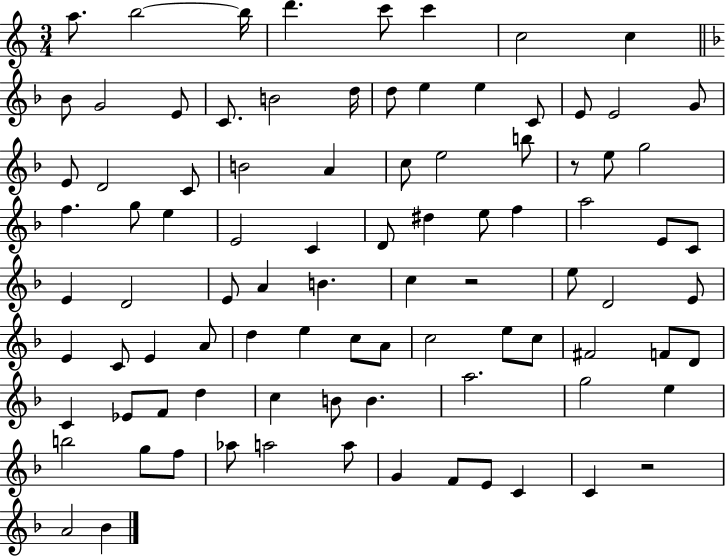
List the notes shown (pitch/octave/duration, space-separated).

A5/e. B5/h B5/s D6/q. C6/e C6/q C5/h C5/q Bb4/e G4/h E4/e C4/e. B4/h D5/s D5/e E5/q E5/q C4/e E4/e E4/h G4/e E4/e D4/h C4/e B4/h A4/q C5/e E5/h B5/e R/e E5/e G5/h F5/q. G5/e E5/q E4/h C4/q D4/e D#5/q E5/e F5/q A5/h E4/e C4/e E4/q D4/h E4/e A4/q B4/q. C5/q R/h E5/e D4/h E4/e E4/q C4/e E4/q A4/e D5/q E5/q C5/e A4/e C5/h E5/e C5/e F#4/h F4/e D4/e C4/q Eb4/e F4/e D5/q C5/q B4/e B4/q. A5/h. G5/h E5/q B5/h G5/e F5/e Ab5/e A5/h A5/e G4/q F4/e E4/e C4/q C4/q R/h A4/h Bb4/q